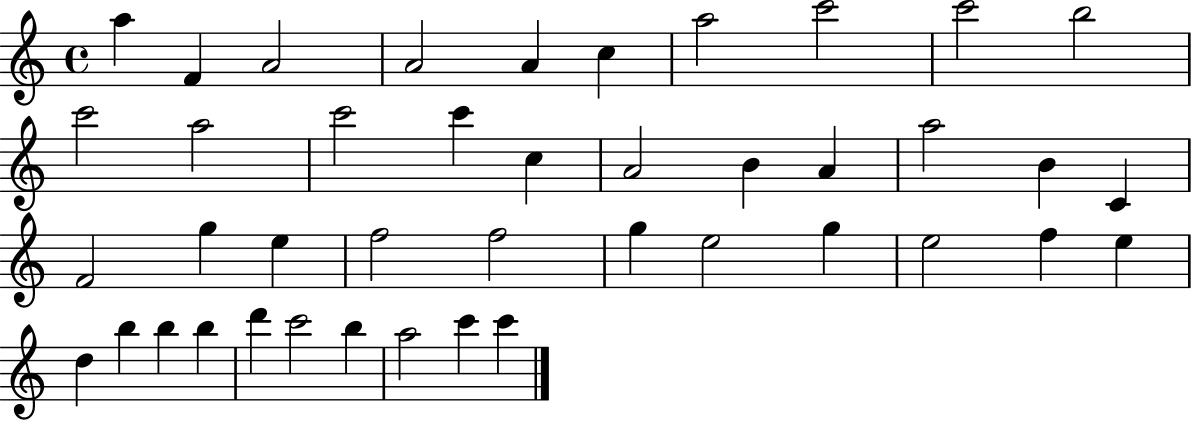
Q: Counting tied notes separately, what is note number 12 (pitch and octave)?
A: A5